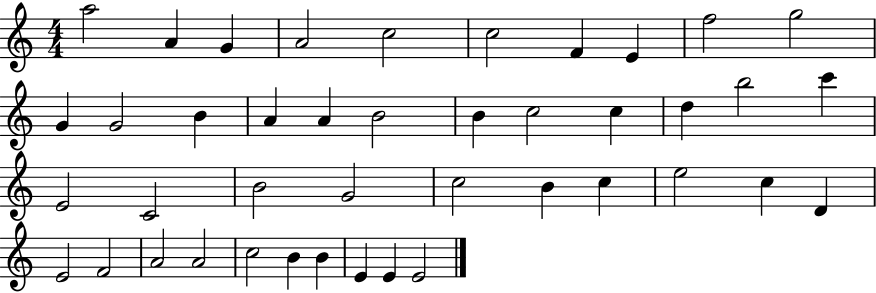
{
  \clef treble
  \numericTimeSignature
  \time 4/4
  \key c \major
  a''2 a'4 g'4 | a'2 c''2 | c''2 f'4 e'4 | f''2 g''2 | \break g'4 g'2 b'4 | a'4 a'4 b'2 | b'4 c''2 c''4 | d''4 b''2 c'''4 | \break e'2 c'2 | b'2 g'2 | c''2 b'4 c''4 | e''2 c''4 d'4 | \break e'2 f'2 | a'2 a'2 | c''2 b'4 b'4 | e'4 e'4 e'2 | \break \bar "|."
}